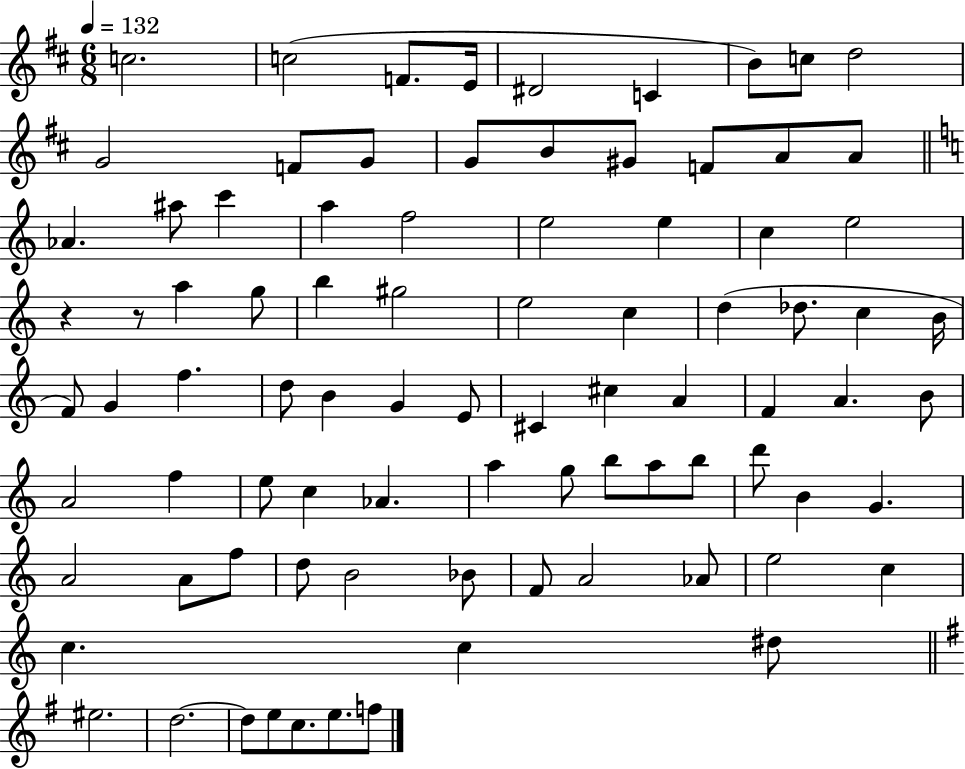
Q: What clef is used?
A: treble